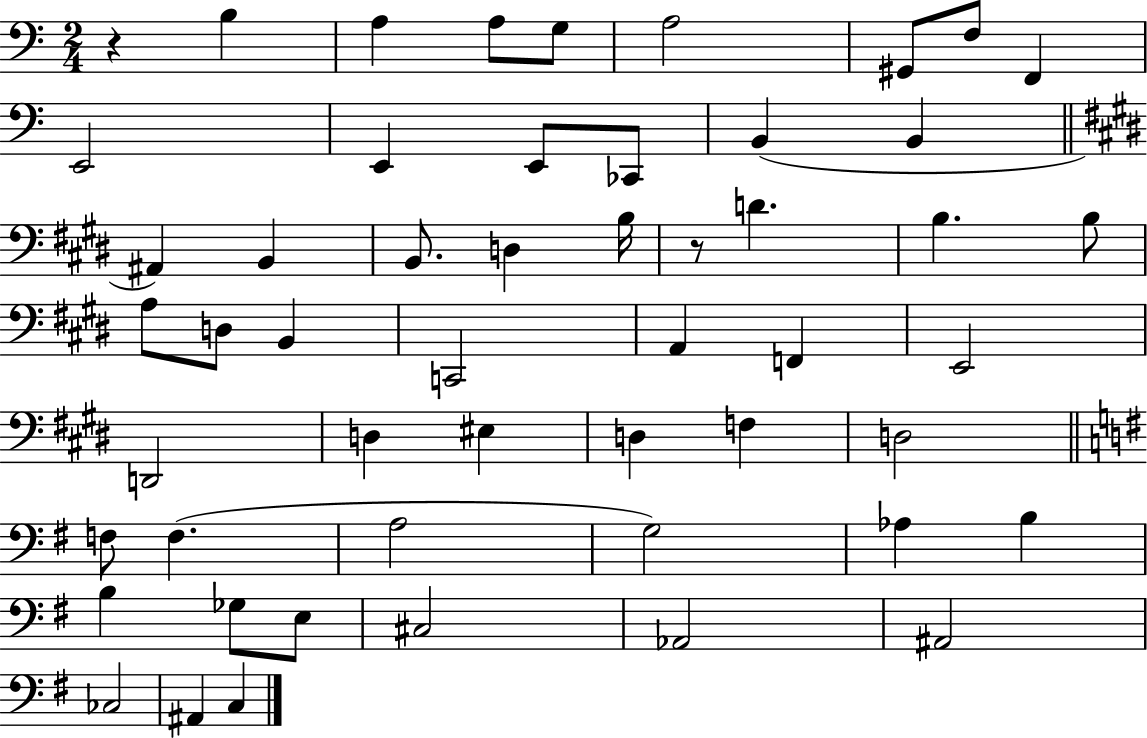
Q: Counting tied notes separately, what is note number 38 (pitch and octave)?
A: A3